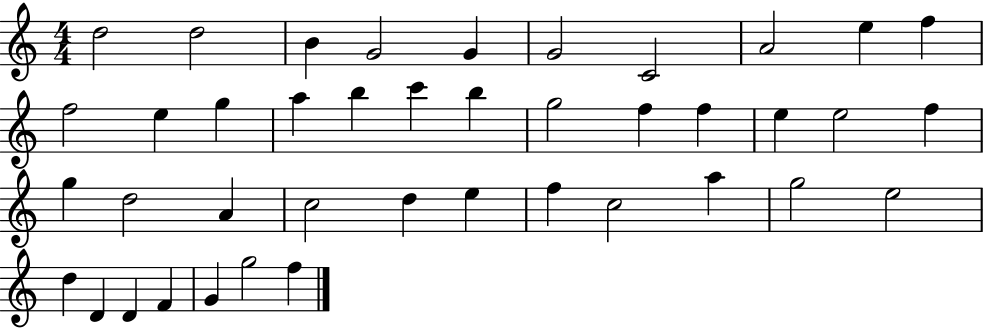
{
  \clef treble
  \numericTimeSignature
  \time 4/4
  \key c \major
  d''2 d''2 | b'4 g'2 g'4 | g'2 c'2 | a'2 e''4 f''4 | \break f''2 e''4 g''4 | a''4 b''4 c'''4 b''4 | g''2 f''4 f''4 | e''4 e''2 f''4 | \break g''4 d''2 a'4 | c''2 d''4 e''4 | f''4 c''2 a''4 | g''2 e''2 | \break d''4 d'4 d'4 f'4 | g'4 g''2 f''4 | \bar "|."
}